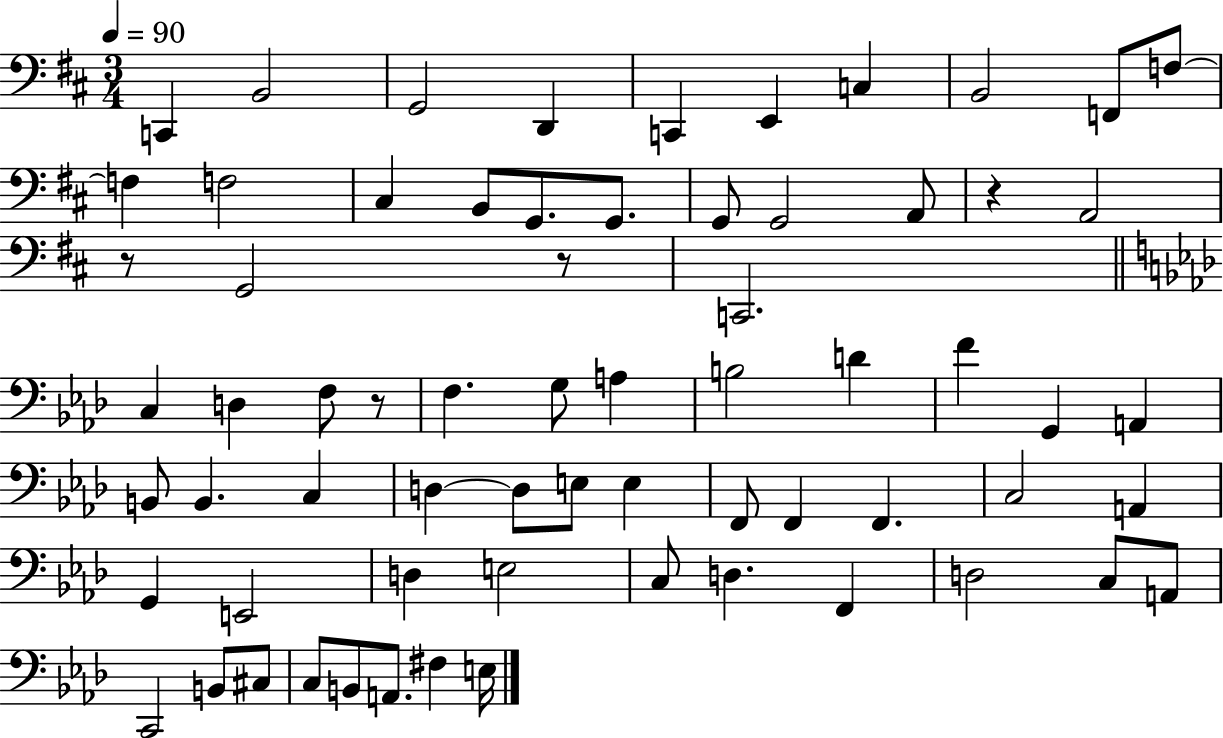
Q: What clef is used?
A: bass